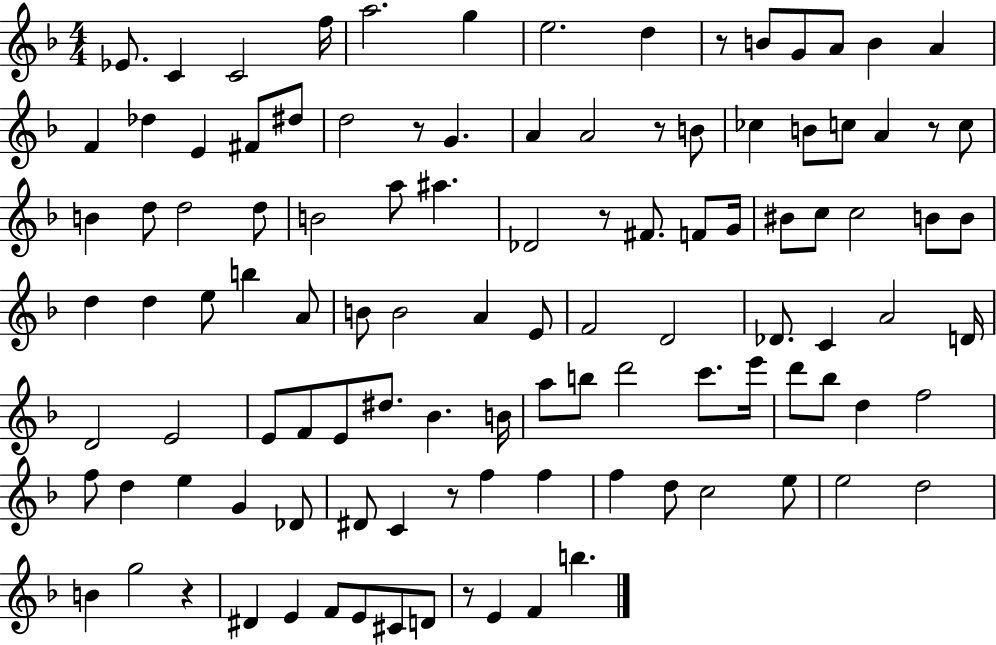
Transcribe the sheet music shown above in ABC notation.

X:1
T:
M:4/4
L:1/8
K:F
_E3/2 C2 C4 f/2 | a6 g2 | e6 d2 | z =B G A =B2 A2 |
F2 _d2 E2 ^F ^d | d4 z G3 | A2 A4 z =B | _c2 =B =c A2 z =c |
=B2 d d4 d | =B4 a ^a3 | _D4 z ^F3/2 =F G/2 | ^B c c4 =B =B |
d2 d2 e =b2 A | =B =B4 A2 E | F4 D4 | _D3/2 C2 A4 =D/2 |
D4 E4 | E F E ^d3/2 B3 =B/2 | a =b d'4 c'3/2 e'/2 | d' b d2 f4 |
f d2 e2 G2 _D | ^D C2 z f2 f2 | f2 d c4 e | e4 d4 |
=B2 g4 z2 | ^D2 E2 F E ^C =D | z E2 F2 =b3 |]